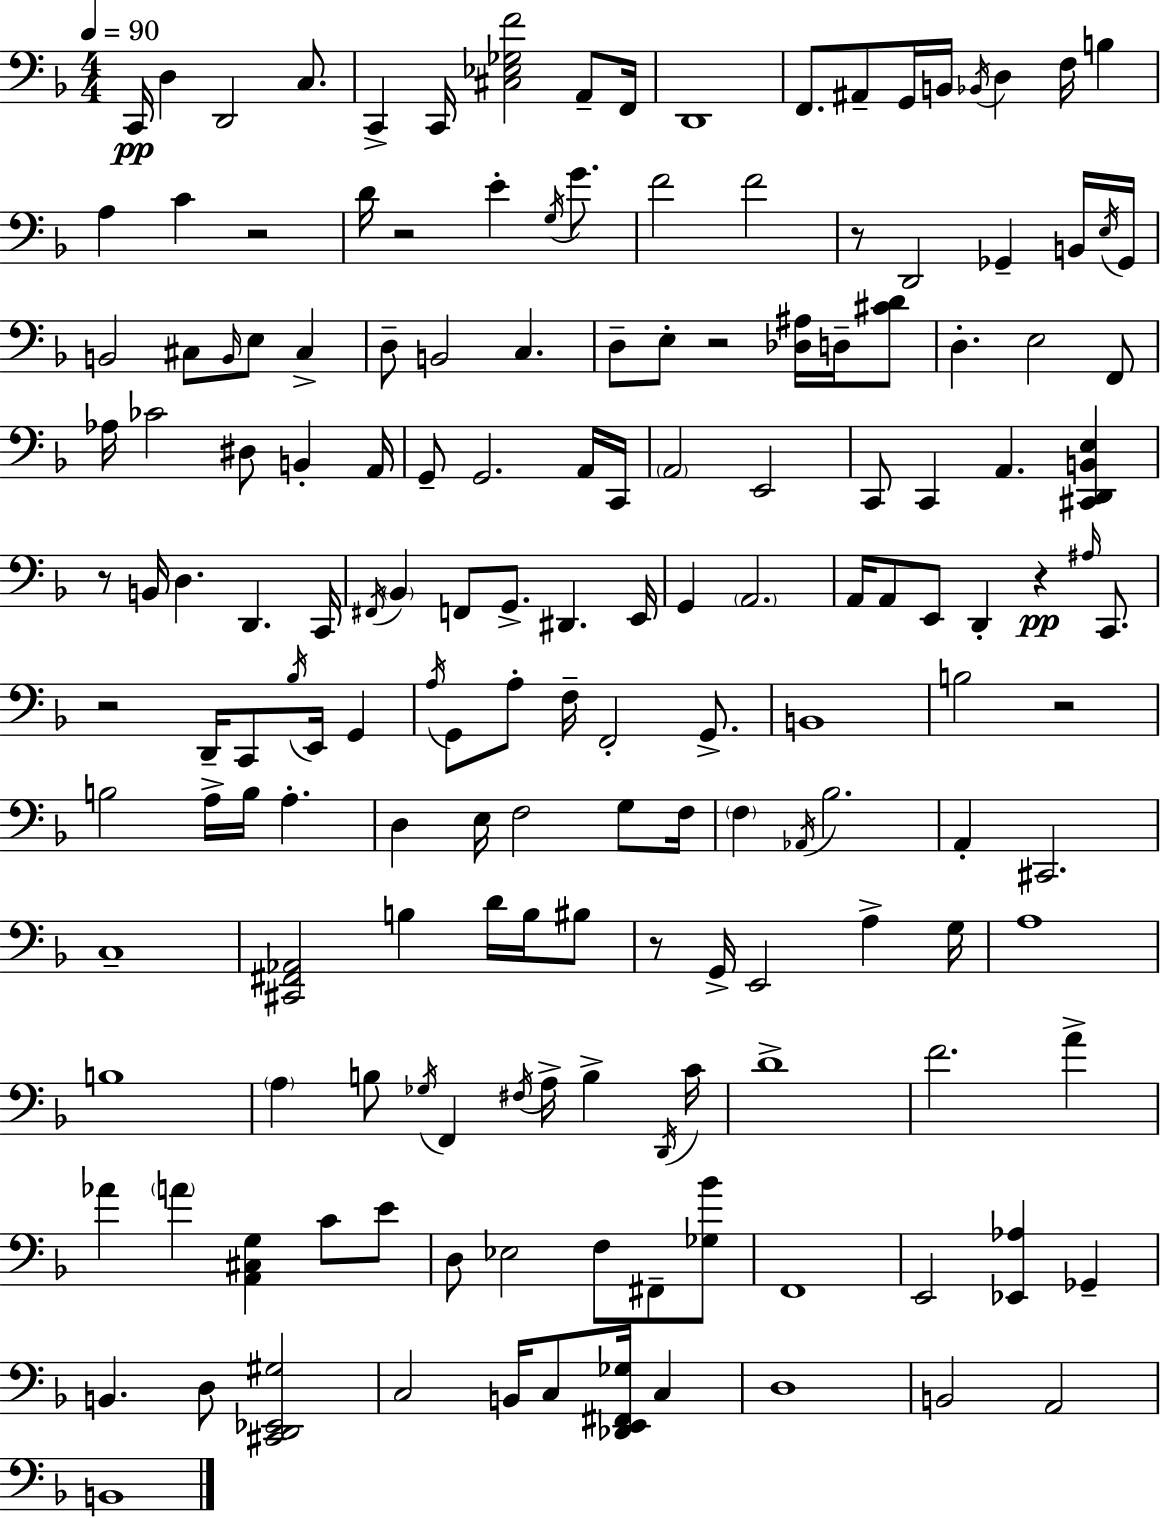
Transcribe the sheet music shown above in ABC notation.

X:1
T:
M:4/4
L:1/8
Q:1/4=90
K:F clef=bass
!pp!C,,/2 D,2 D,,4 C,3/2 | !accent!C,,2 C,,/2 [^C,_E,_G,F]4 !tenuto!A,, F,,/2 | D,,8 | F,,3/2 !tenuto!^A,, G,,/2 =B,,/2 {/_B,,/2} D,2 F,/2 =B,2 |
A,2 C2 z4 | D/2 z4 .E2 {/G,/2} G3/2 | F4 F4 | z D,,4 !tenuto!_G,,2 =B,,/2 {/E,/2} _G,,/2 |
=B,,4 ^C, {=B,,/2} E, !accent!^C,2 | !tenuto!D, =B,,4 C,3 | !tenuto!D, .E, z4 [_D,^A,]/2 !tenuto!=D,/2 [^C=D] | .D,3 E,4 F,, |
_A,/2 _C4 ^D, .=B,,2 =A,,/2 | !tenuto!G,, G,,6 A,,/2 C,,/2 | A,,4 E,,4 | C,, C,,2 A,,3 [^C,,D,,=B,,E,]2 |
z =B,,/2 D,3 D,,3 C,,/2 | {/^F,,/2} B,,2 =F,, !accent!G,,3/2 ^D,,3 E,,/2 | G,,2 A,,6 | A,,/2 A,, E,, .D,,2 !pp!z2 {^A,/2} C,,3/2 |
z4 !tenuto!D,,/2 C,, {/B,/2} E,,/2 G,,2 | {/A,/2} G,, .A, !tenuto!F,/2 .F,,4 !accent!G,,3/2 | =B,,8 | =B,4 z4 |
=B,4 !accent!A,/2 =B,/2 .A,3 | D,2 E,/2 F,4 G, F,/2 | F,2 {/_A,,/2} B,6 | .A,,2 ^C,,6 |
!tenuto!C,8 | [^C,,^F,,_A,,]4 =B,2 D/2 =B,/2 ^B, | z !accent!G,,/2 E,,4 !accent!A,2 G,/2 | A,8 |
=B,8 | A,2 =B, {/_G,/2} F,,2 {/^F,/2} !accent!A,/2 !accent!=B,2 {/D,,/2} C/2 | !accent!D8 | F6 !accent!A2 |
_A2 =A2 [=A,,^C,G,]2 =C E | D, _E,4 F, !tenuto!^F,, [_G,B] | F,,8 | E,,4 [_E,,_A,]2 !tenuto!_G,,2 |
=B,,3 D, [^C,,D,,_E,,^G,]4 | C,4 =B,,/2 C, [_D,,E,,^F,,_G,]/2 C,2 | D,8 | =B,,4 A,,4 |
=B,,8 |]